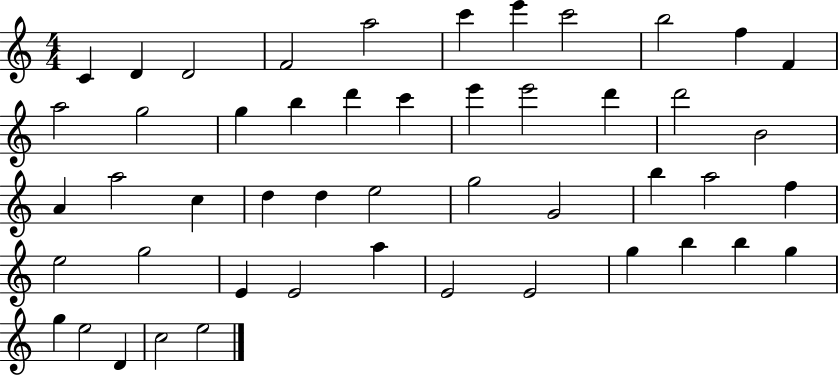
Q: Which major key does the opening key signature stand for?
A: C major